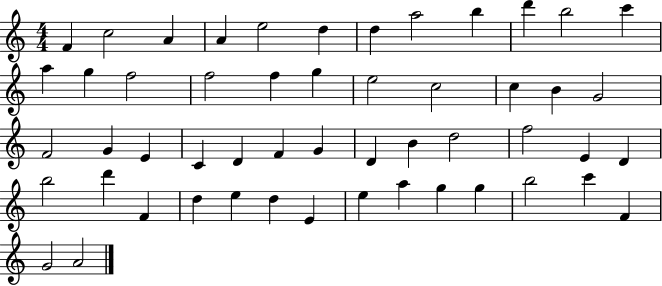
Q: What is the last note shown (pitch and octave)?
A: A4